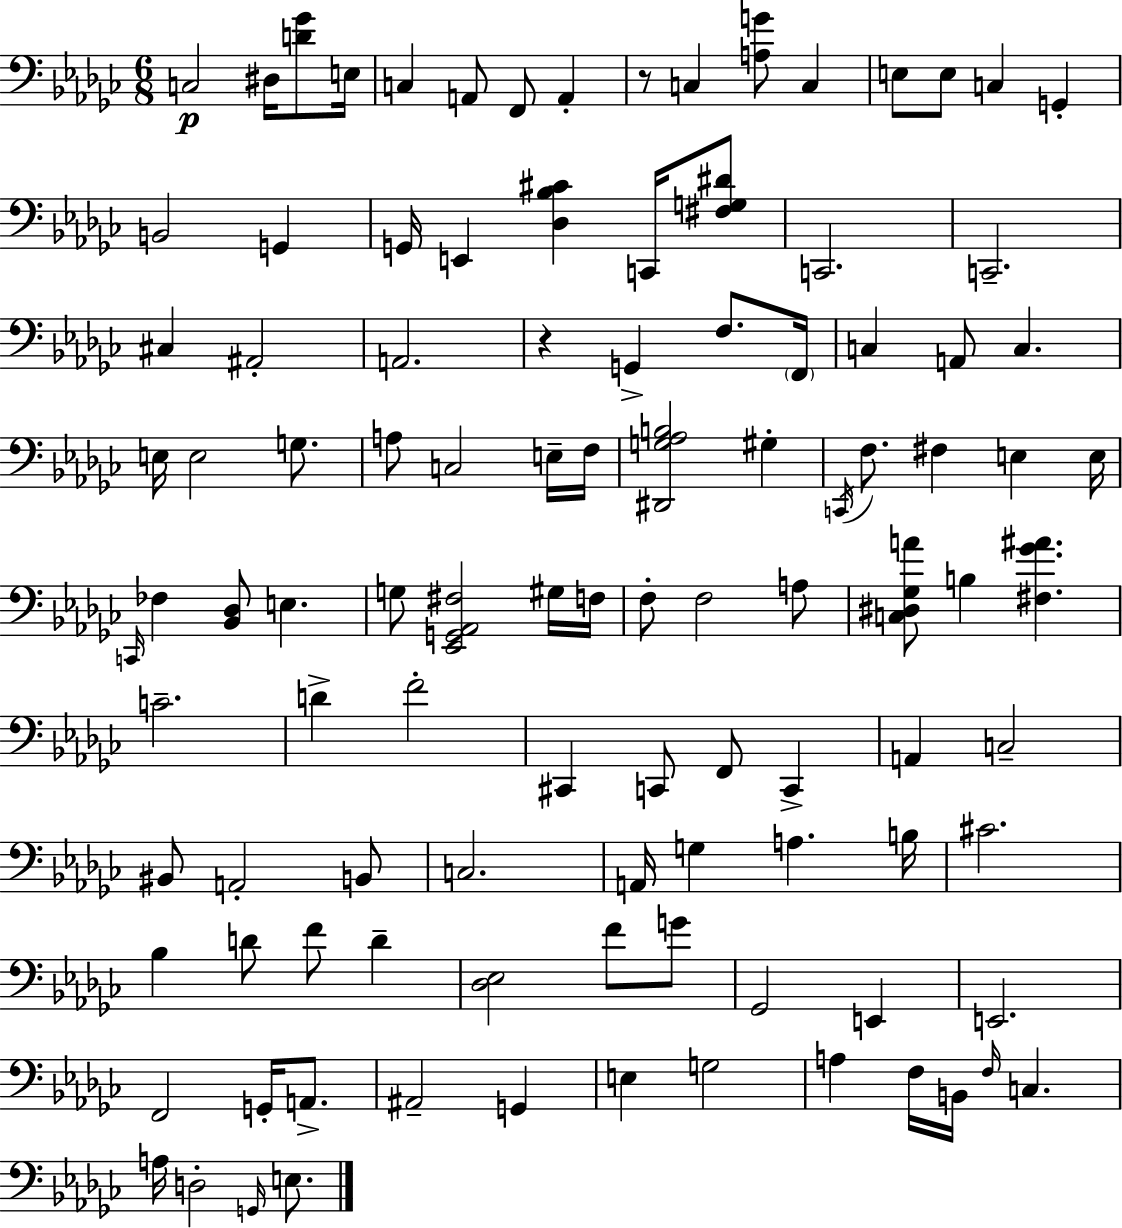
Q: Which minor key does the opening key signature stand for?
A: Eb minor